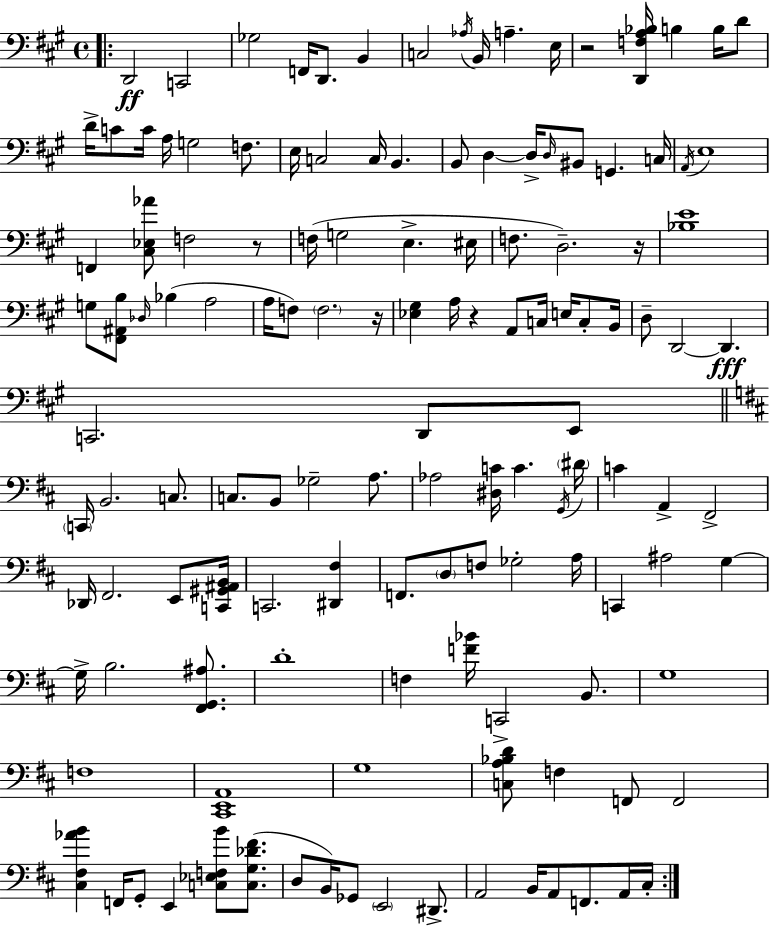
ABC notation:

X:1
T:
M:C
L:1/8
K:A clef=bass
|: !ff!D,,4 =C,,4 | _G,4 =F,,/2 D,,3/2 B,,2 | =C,4 {/_A,/2} B,,/2 !tenuto!=A,3 E,/2 | z4 [D,,=F,A,_B,]/2 =B,2 =B,/2 D |
!accent!D/2 =C =C/2 A,/2 =G,4 =F,3/2 | E,/2 =C,4 =C,/2 B,,3 | B,, D,2- !accent!D,/2 {D,/2} ^B,, =G,,3 =C,/2 | {/A,,/2} E,8 |
=F,,2 [C,_E,_A] =F,4 z | (=F,/2 =G,4 !accent!E,3 ^E,/2 | =F,3/2 !tenuto!D,6) z/2 | [_B,E]8 |
=G, [F,,^A,,B,] {_D,/2} (_B,2 =A,4 | A,/2 =F,) =F,6 z/2 | [_E,G,]2 A,/2 z2 A,, =C,/2 =E,/2 .=C, B,,/2 | !tenuto!D, D,,4- !fff!D,,3 |
=C,,6 D,, E,, ||
K:D clef=bass
=C,,/2 B,,6 =C,3/2 | =C,3/2 B,, !tenuto!_G,4 A,3/2 | _A,4 [^D,=C]/2 =C3 {/G,,/2} ^D/2 | =C2 !accent!A,,2 !accent!F,,4 |
_D,,/2 F,,6 E,, [=C,,^G,,^A,,B,,]/2 | =C,,6 [^D,,F,]2 | =F,,3/2 D, =F, ._G,4 A,/2 | =C,,2 ^A,4 G,2- |
!accent!G,/2 B,6 [F,,G,,^A,]3/2 | .D8 | =F,2 [=F_B]/2 !accent!=C,,4 =B,,3/2 | G,8 |
=F,8 | [C,,E,,A,,]8 | G,8 | [=C,A,_B,D] =F,2 =F,, =F,,4 |
[C,F,_AB]2 =F,,/2 .G,, E,,2 [=C,_E,=F,B] ([=C,G,_D^F]3/2 | D, B,,/2) _G,, E,,4 !accent!^D,,3/2 | A,,4 B,,/2 A,, =F,,3/2 A,,/2 .C,/2 :|